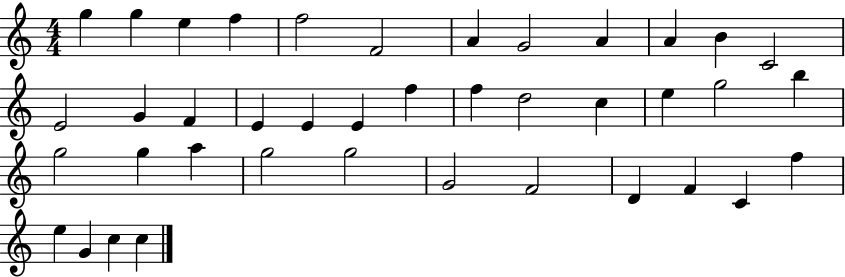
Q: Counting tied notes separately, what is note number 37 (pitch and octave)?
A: E5